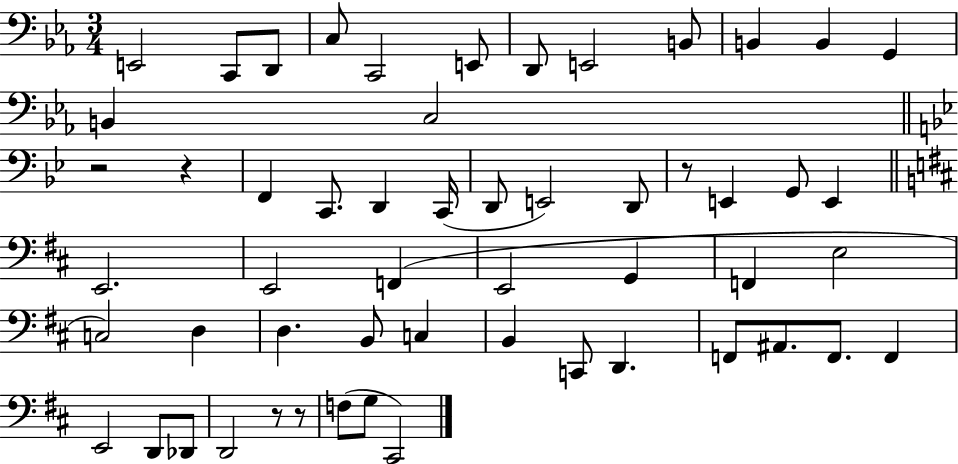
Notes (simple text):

E2/h C2/e D2/e C3/e C2/h E2/e D2/e E2/h B2/e B2/q B2/q G2/q B2/q C3/h R/h R/q F2/q C2/e. D2/q C2/s D2/e E2/h D2/e R/e E2/q G2/e E2/q E2/h. E2/h F2/q E2/h G2/q F2/q E3/h C3/h D3/q D3/q. B2/e C3/q B2/q C2/e D2/q. F2/e A#2/e. F2/e. F2/q E2/h D2/e Db2/e D2/h R/e R/e F3/e G3/e C#2/h